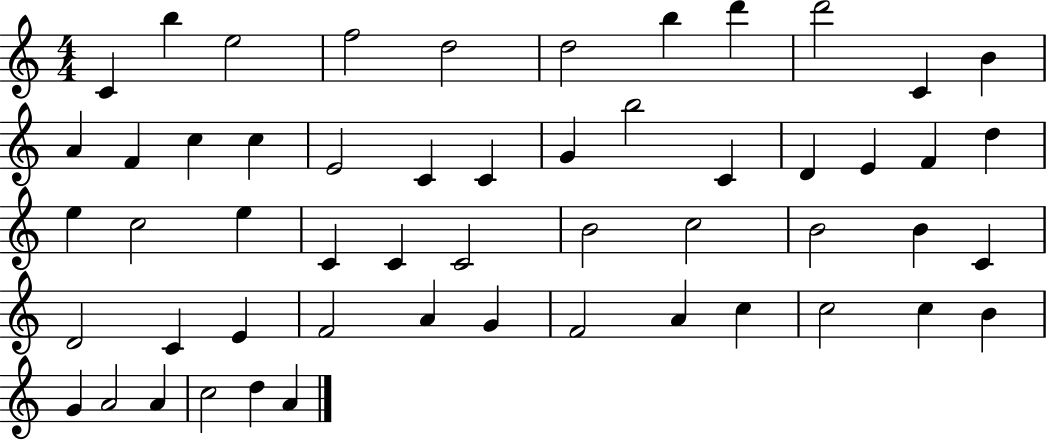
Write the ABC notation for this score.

X:1
T:
M:4/4
L:1/8
K:C
C2 b2 e4 | f4 d4 | d4 b2 d'2 | d'4 C2 B2 |
A2 F2 c2 c2 | E4 C2 C2 | G2 b4 C2 | D2 E2 F2 d2 |
e2 c4 e2 | C2 C2 C4 | B4 c4 | B4 B2 C2 |
D4 C2 E2 | F4 A2 G2 | F4 A2 c2 | c4 c2 B2 |
G2 A4 A2 | c4 d2 A2 |]